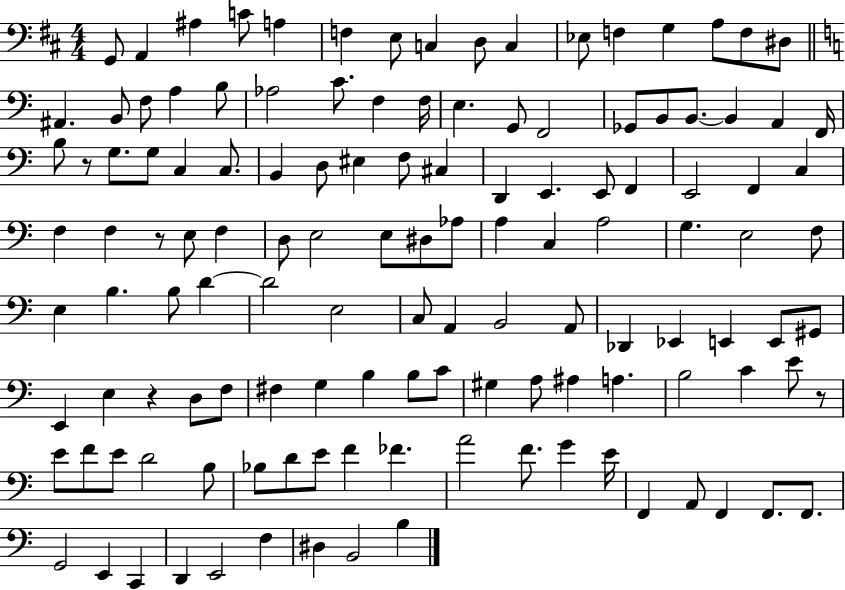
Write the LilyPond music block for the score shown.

{
  \clef bass
  \numericTimeSignature
  \time 4/4
  \key d \major
  g,8 a,4 ais4 c'8 a4 | f4 e8 c4 d8 c4 | ees8 f4 g4 a8 f8 dis8 | \bar "||" \break \key c \major ais,4. b,8 f8 a4 b8 | aes2 c'8. f4 f16 | e4. g,8 f,2 | ges,8 b,8 b,8.~ b,4 a,4 f,16 | \break b8 r8 g8. g8 c4 c8. | b,4 d8 eis4 f8 cis4 | d,4 e,4. e,8 f,4 | e,2 f,4 c4 | \break f4 f4 r8 e8 f4 | d8 e2 e8 dis8 aes8 | a4 c4 a2 | g4. e2 f8 | \break e4 b4. b8 d'4~ | d'2 e2 | c8 a,4 b,2 a,8 | des,4 ees,4 e,4 e,8 gis,8 | \break e,4 e4 r4 d8 f8 | fis4 g4 b4 b8 c'8 | gis4 a8 ais4 a4. | b2 c'4 e'8 r8 | \break e'8 f'8 e'8 d'2 b8 | bes8 d'8 e'8 f'4 fes'4. | a'2 f'8. g'4 e'16 | f,4 a,8 f,4 f,8. f,8. | \break g,2 e,4 c,4 | d,4 e,2 f4 | dis4 b,2 b4 | \bar "|."
}